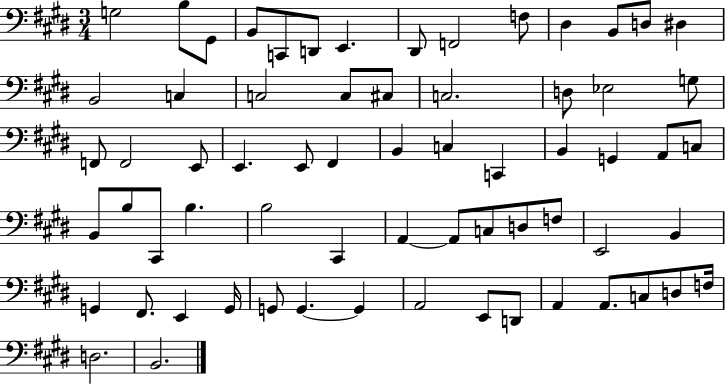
G3/h B3/e G#2/e B2/e C2/e D2/e E2/q. D#2/e F2/h F3/e D#3/q B2/e D3/e D#3/q B2/h C3/q C3/h C3/e C#3/e C3/h. D3/e Eb3/h G3/e F2/e F2/h E2/e E2/q. E2/e F#2/q B2/q C3/q C2/q B2/q G2/q A2/e C3/e B2/e B3/e C#2/e B3/q. B3/h C#2/q A2/q A2/e C3/e D3/e F3/e E2/h B2/q G2/q F#2/e. E2/q G2/s G2/e G2/q. G2/q A2/h E2/e D2/e A2/q A2/e. C3/e D3/e F3/s D3/h. B2/h.